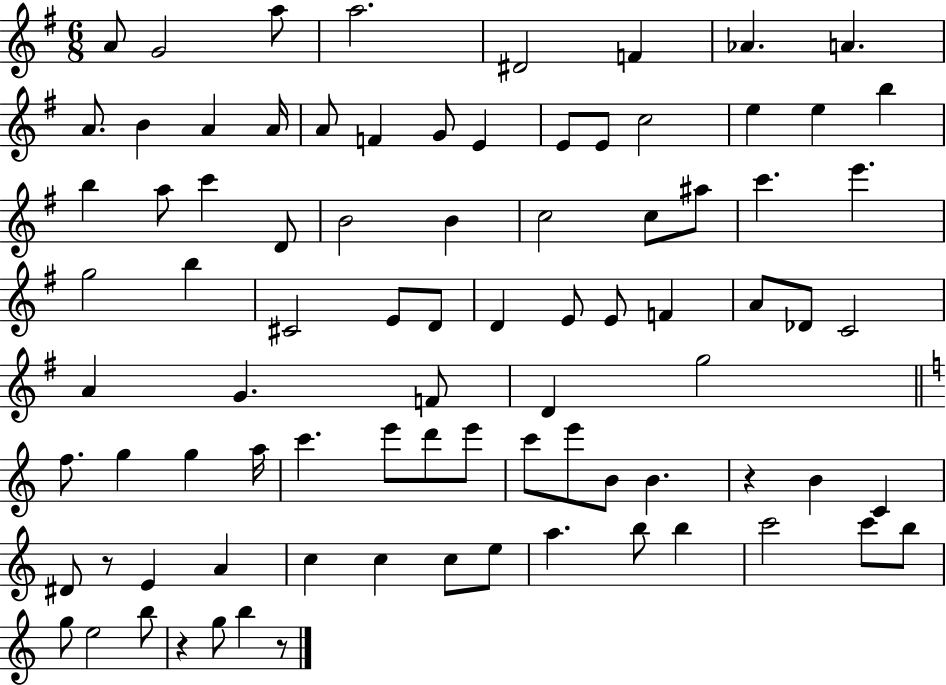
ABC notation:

X:1
T:
M:6/8
L:1/8
K:G
A G4 a | a6 | ^D4 =F2 | _A3 =A3 |
A3/2 B2 A2 A/2 | A =F2 G E2 | E E c4 | e2 e2 b2 |
b2 a c'2 D | B4 B2 | c4 c ^a | c'3 e'3 |
g4 b2 | ^C4 E D | D2 E E =F2 | A _D C4 |
A2 G3 =F | D2 g4 ||
K:C
f3/2 g2 g2 a/2 | c'3 e' d' e' | c' e' B B3 | z2 B2 C2 |
^D z E2 A2 | c2 c2 c e | a3 b b2 | c'4 c' b |
g e4 b | z2 g b2 z |]